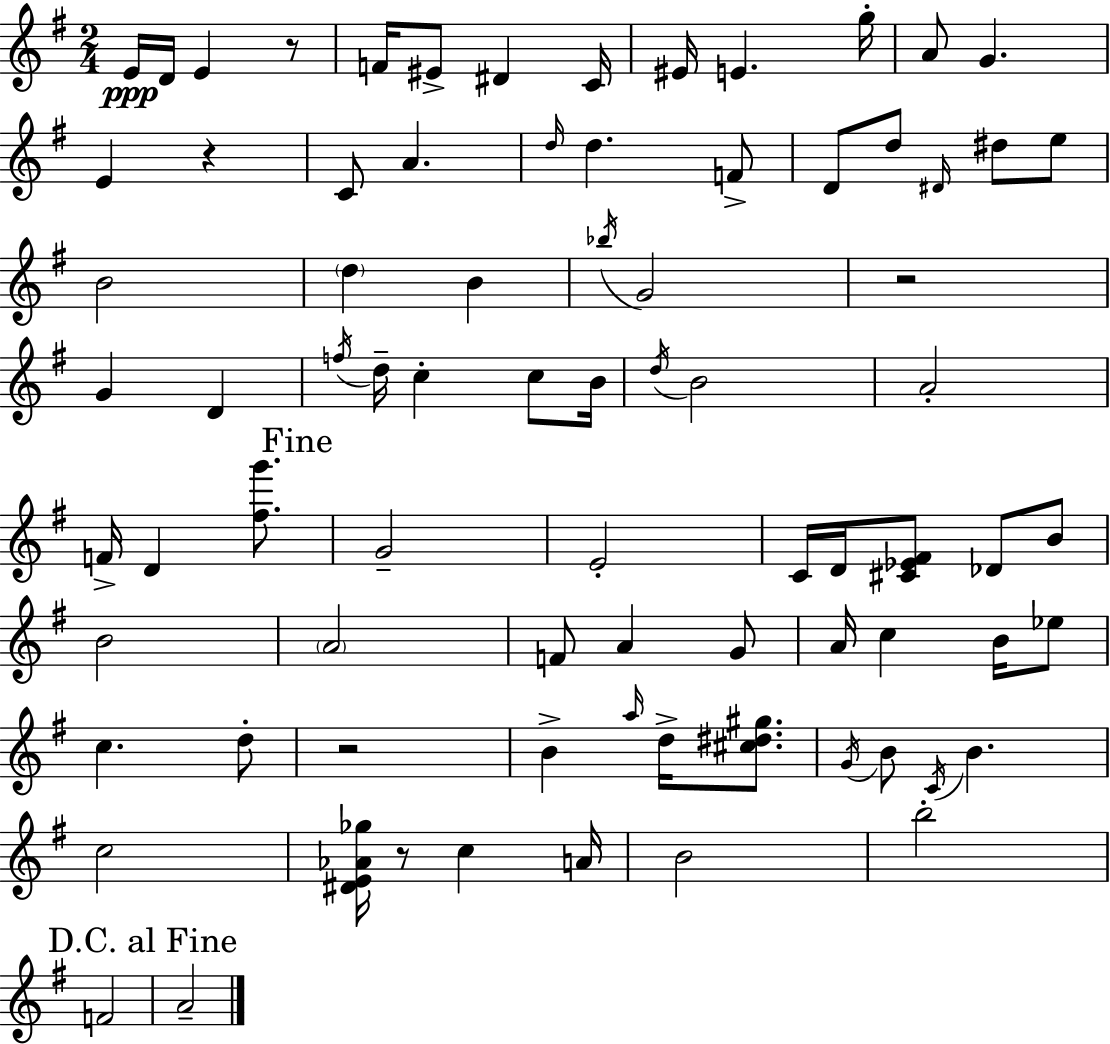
X:1
T:
M:2/4
L:1/8
K:Em
!ppp!E/2 D/2 E2 z | =F/2 !accent!^E ^D2 C/2 | ^E/2 =E3 .g/2 | A G3 |
E2 z2 | C A3 | {d/2} d3 !accent!=F | D d {^D/2} ^d e |
B4 | d2 B2 | {/_b/2} G4 | z4 |
G2 D2 | {/=f/2} !tenuto!d/2 .c2 c B/2 | {/d/2} B4 | .A4 |
!accent!=F/2 D2 [^fg']3/2 "^Fine"| !tenuto!G4 | .E4 | C/2 D/2 [^C_EF] _D B |
B4 | A4 | =F A2 G | A/2 c2 B/2 _e |
c3 .d | z4 | !accent!B2 {a/2} !accent!d/2 [^c^d^g]3/2 | {/G/2} B {/C/2} B3 |
c4 | [^DE_A_g]/2 z c2 =A/2 | B4 | .b4 |
=F4 | !tenuto!A4 "^D.C. al Fine"|]